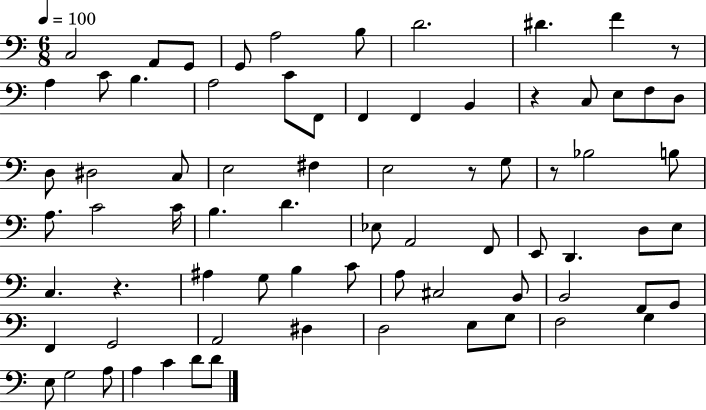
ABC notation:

X:1
T:
M:6/8
L:1/8
Q:1/4=100
K:C clef=bass
C,4 A,, G,, | G,, A,4 B, | D6 | ^D3 F2 z |
A,2 C B,3 | A,4 C F,, | F,,2 F,,2 B,,2 | z2 C, E, F, D, |
D, ^D,4 C, | E,4 ^F,2 | E,4 z G, | z _B,4 =B, |
A,3/2 C4 C/2 | B,3 D3 | _E, A,,4 F,, | E,, D,,3 D, E, |
C,3 z3 | ^A,2 G, B,2 C | A, ^C,4 B,, | B,,4 F,, G,, |
F,,2 G,,4 | A,,4 ^D,2 | D,4 E, G, | F,4 G,2 |
E, G,4 A, | A,2 C2 D D |]